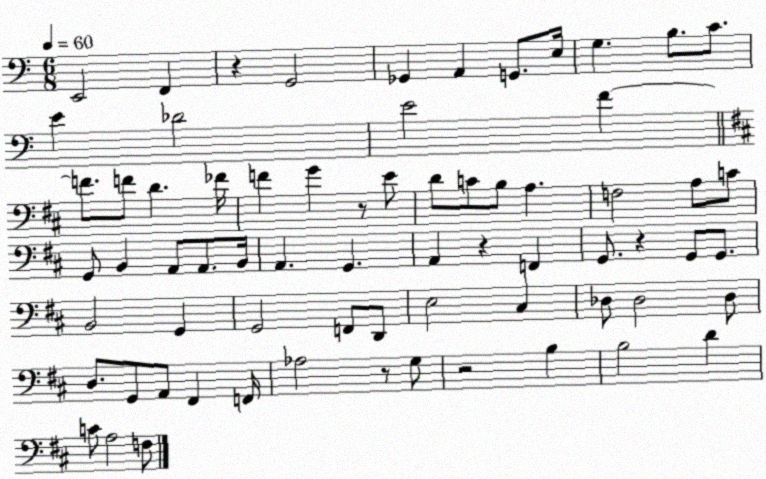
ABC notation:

X:1
T:
M:6/8
L:1/8
Q:1/4=60
K:C clef=bass
E,,4 F,,2 | z2 G,,4 | _G,,2 A,,2 =G,,3/2 E,/2 | G,3 B,3/2 C3/2 |
E2 _D4 | E4 F2- ||
K:D clef=bass
=F3/2 =F D3 _F/2 | =F2 G2 z E | D =C B, A,3 | =F,4 A, =C |
G,, B,,2 A,, A,,3/2 B,,/2 | A,,3 G,,3 | A,,2 z2 =F,,2 | G,,3/2 z2 G,, G,,3/2 |
B,,4 G,,2 | G,,4 =F,, D,, | E,4 C,2 | _D, _D,4 _D, |
D,3/2 G,, A,, F,,2 =F,,/2 | _A,4 z G, | z4 B,2 | B,4 D2 |
=C A,4 =F, |]